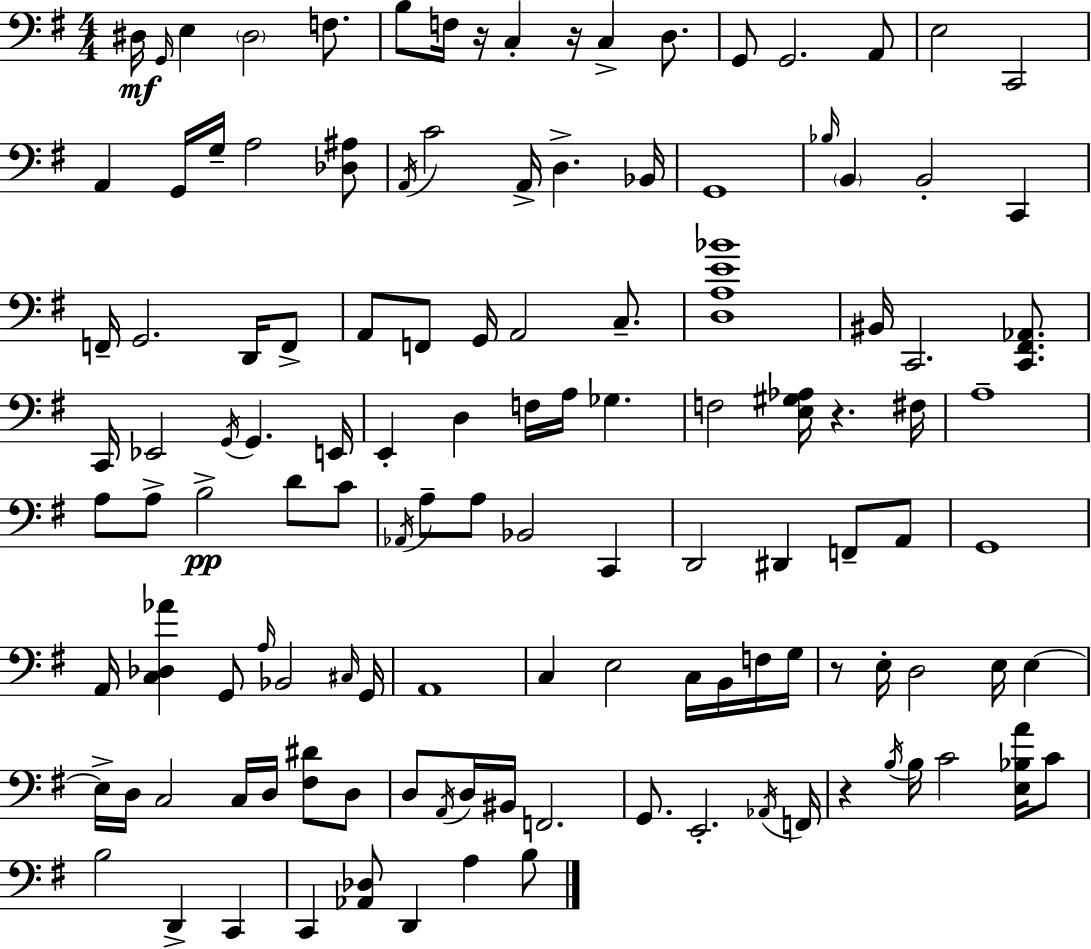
X:1
T:
M:4/4
L:1/8
K:G clef=bass
!mf!^D,/2 {G,,/2} E,2 ^D,4 =F,3/2 | B, =F,/2 z/2 .C,2 z/2 !accent!C,2 D,3/2 | G,, G,,6 A,, | E,4 C,,4 |
A,,2 G,,/2 !tenuto!G,/2 A,4 [_D,^A,] | {/A,,/2} C4 !accent!A,,/2 !accent!D,3 _B,,/2 | G,,8 | {_B,/2} =B,,2 .=B,,4 C,,2 |
!tenuto!=F,,/2 G,,6 D,,/2 !accent!=F,, | A,, =F,, G,,/2 A,,4 !tenuto!C,3/2 | [D,A,E_B]8 | ^B,,/2 C,,6 [C,,F,,_A,,]3/2 |
C,,/2 _E,,4 {/G,,/2} G,,3 =E,,/2 | .E,,2 D,2 =F,/2 A,/2 _G,3 | =F,4 [E,^G,_A,]/2 z3 ^F,/2 | !tenuto!A,8 |
A, !accent!A, !pp!!accent!B,4 D C | {/_A,,/2} !tenuto!=A, =A, _B,,4 C,,2 | D,,4 ^D,,2 !tenuto!=F,, A,, | G,,8 |
A,,/2 [C,_D,_A]2 G,, {=A,/2} _B,,4 {^C,/2} G,,/2 | A,,8 | C,2 E,4 C,/2 B,,/2 =F,/2 G,/2 | z .E,/2 D,4 E,/2 E,2- |
!accent!E,/2 D,/2 C,4 C,/2 D,/2 [F,^D] =D, | D, {/A,,/2} D,/2 ^B,,/2 =F,,6 | G,,3/2 .E,,6 {/_A,,/2} =F,,/2 | z2 {/B,/2} B,/2 C4 [E,_B,A]/2 C |
B,4 !accent!D,,2 C,,2 | C,,2 [_A,,_D,] =D,,2 =A,2 B, |]